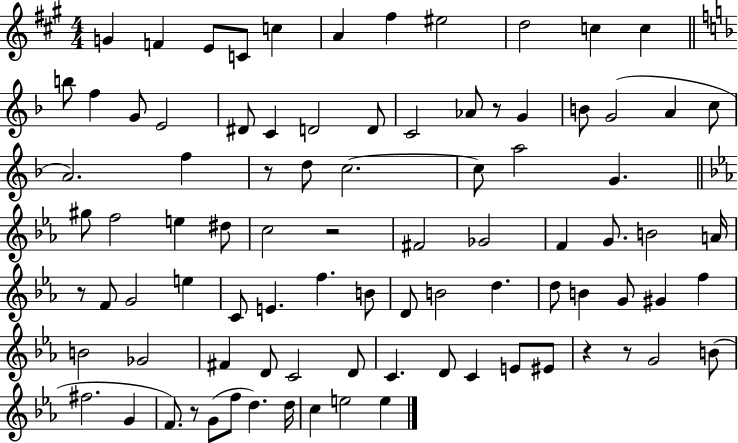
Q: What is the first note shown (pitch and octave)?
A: G4